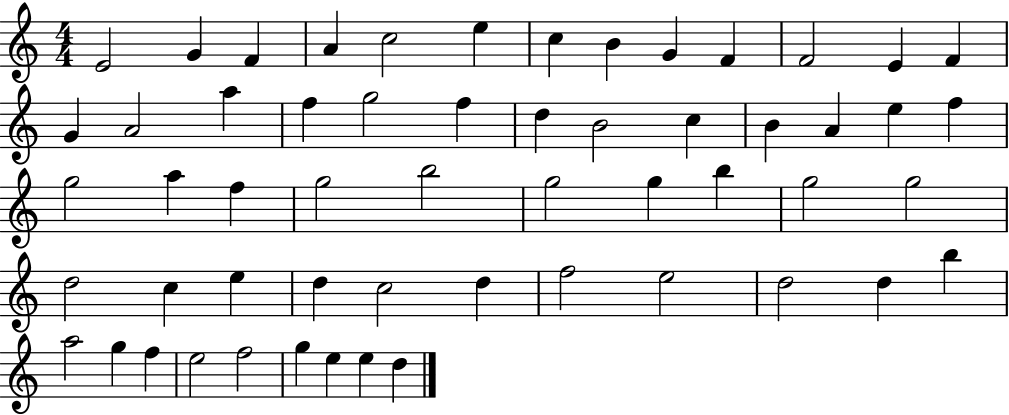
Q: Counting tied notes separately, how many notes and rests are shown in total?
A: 56